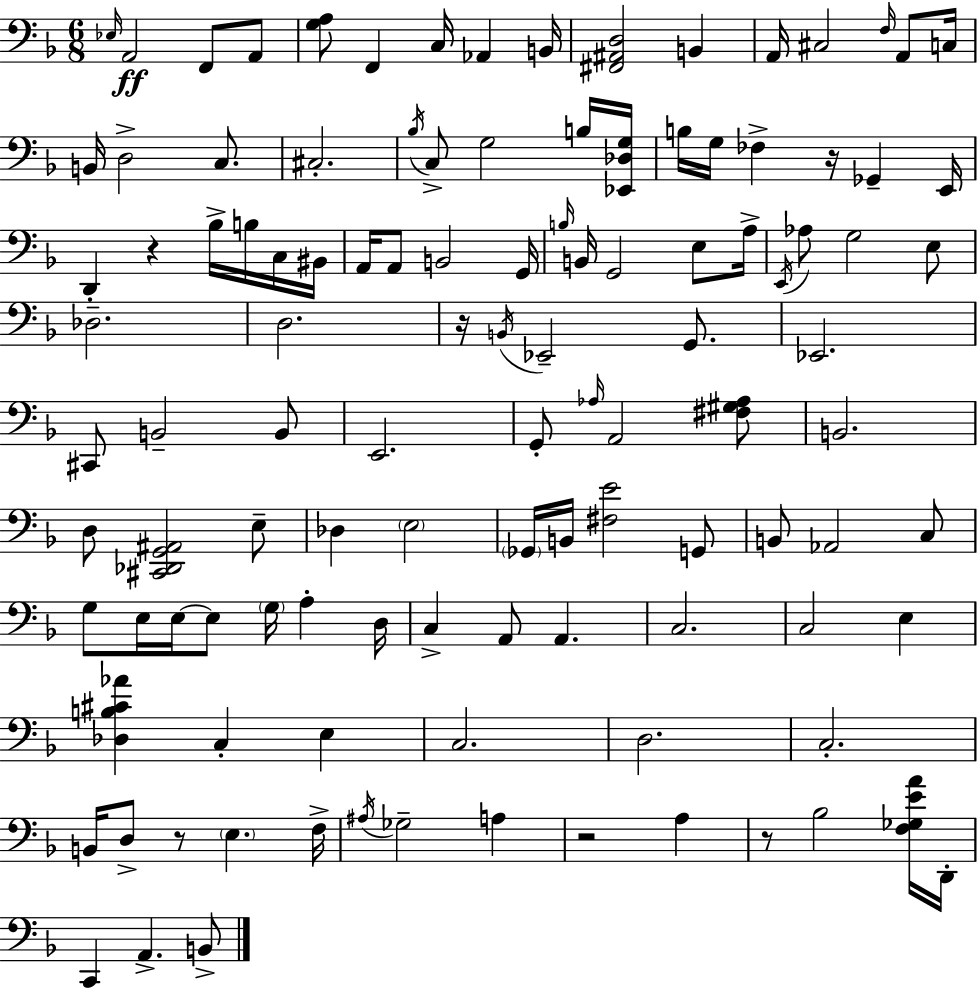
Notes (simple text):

{Eb3/s} A2/h F2/e A2/e [G3,A3]/e F2/q C3/s Ab2/q B2/s [F#2,A#2,D3]/h B2/q A2/s C#3/h {F3/s} A2/e C3/s B2/s D3/h C3/e. C#3/h. {Bb3/s} C3/e G3/h B3/s [Eb2,Db3,G3]/s B3/s G3/s Fb3/q R/s Gb2/q E2/s D2/q R/q Bb3/s B3/s C3/s B#2/s A2/s A2/e B2/h G2/s {B3/s} B2/s G2/h E3/e A3/s {E2/s} Ab3/e G3/h E3/e Db3/h. D3/h. R/s {B2/s} Eb2/h G2/e. Eb2/h. C#2/e B2/h B2/e E2/h. G2/e {Ab3/s} A2/h [F#3,G#3,Ab3]/e B2/h. D3/e [C#2,Db2,G2,A#2]/h E3/e Db3/q E3/h Gb2/s B2/s [F#3,E4]/h G2/e B2/e Ab2/h C3/e G3/e E3/s E3/s E3/e G3/s A3/q D3/s C3/q A2/e A2/q. C3/h. C3/h E3/q [Db3,B3,C#4,Ab4]/q C3/q E3/q C3/h. D3/h. C3/h. B2/s D3/e R/e E3/q. F3/s {A#3/s} Gb3/h A3/q R/h A3/q R/e Bb3/h [F3,Gb3,E4,A4]/s D2/s C2/q A2/q. B2/e